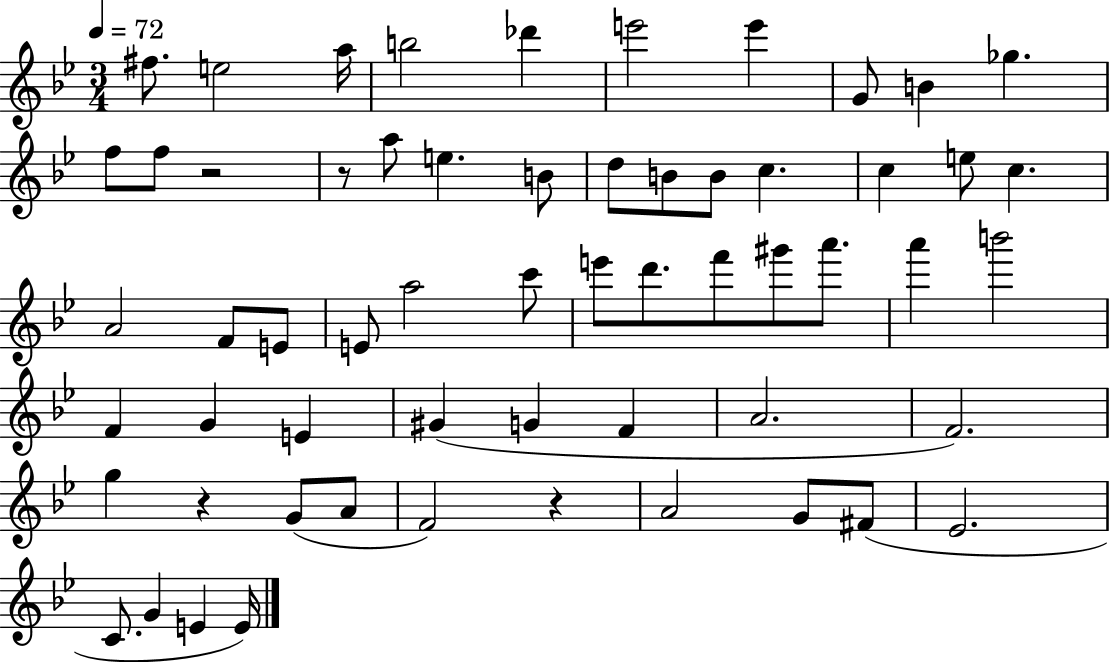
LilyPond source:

{
  \clef treble
  \numericTimeSignature
  \time 3/4
  \key bes \major
  \tempo 4 = 72
  fis''8. e''2 a''16 | b''2 des'''4 | e'''2 e'''4 | g'8 b'4 ges''4. | \break f''8 f''8 r2 | r8 a''8 e''4. b'8 | d''8 b'8 b'8 c''4. | c''4 e''8 c''4. | \break a'2 f'8 e'8 | e'8 a''2 c'''8 | e'''8 d'''8. f'''8 gis'''8 a'''8. | a'''4 b'''2 | \break f'4 g'4 e'4 | gis'4( g'4 f'4 | a'2. | f'2.) | \break g''4 r4 g'8( a'8 | f'2) r4 | a'2 g'8 fis'8( | ees'2. | \break c'8. g'4 e'4 e'16) | \bar "|."
}